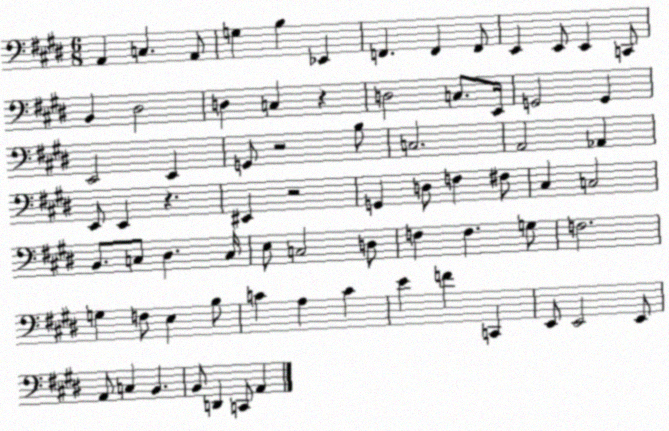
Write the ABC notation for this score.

X:1
T:
M:6/8
L:1/8
K:E clef=bass
A,,2 =C,3 A,, | =G,2 B,2 _E,,2 | =F,,3 =F,,2 =F,, | E,,2 E,, E,,2 =C,, |
B,,2 D,4 | =D,2 =C,2 z2 | =D,4 =C,3/2 E,,/2 | =G,,4 =G,,2 |
E,,4 E,,2 | =G,, z4 B, | =C,6 | A,,4 _A,,2 |
E,, E,,2 z3 | ^E,,2 z4 | =G,,2 =D, =F,2 ^F, | C,2 =C,4 |
B,,3/2 =C, D,3 =C,/2 | E, =C,4 =D, | =F,2 =F,3 =G, | =F,6 |
=G,2 =F, E,2 B, | =C2 A,2 =C2 | E2 =F2 =C,,2 | E,, E,,4 E,, |
A,, =C,2 B,,3 | B,, =D,,2 =C,, A,,2 |]